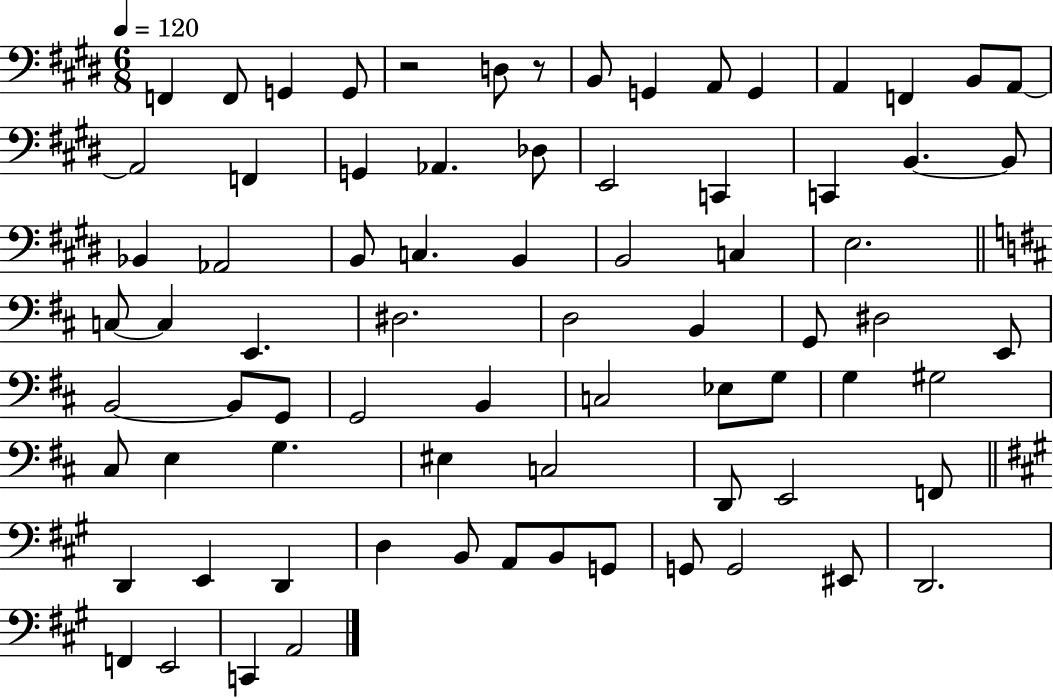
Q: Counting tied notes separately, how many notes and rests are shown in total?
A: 76